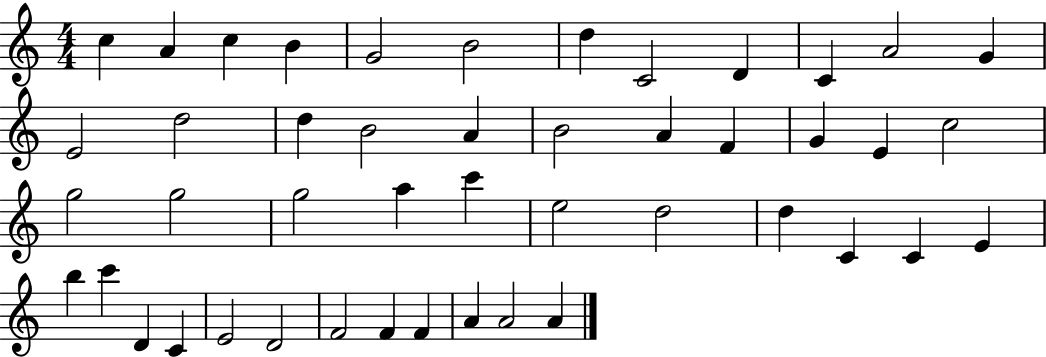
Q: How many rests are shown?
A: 0